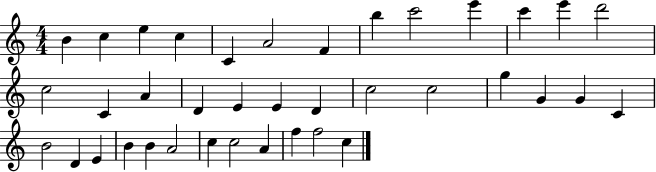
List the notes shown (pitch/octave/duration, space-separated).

B4/q C5/q E5/q C5/q C4/q A4/h F4/q B5/q C6/h E6/q C6/q E6/q D6/h C5/h C4/q A4/q D4/q E4/q E4/q D4/q C5/h C5/h G5/q G4/q G4/q C4/q B4/h D4/q E4/q B4/q B4/q A4/h C5/q C5/h A4/q F5/q F5/h C5/q